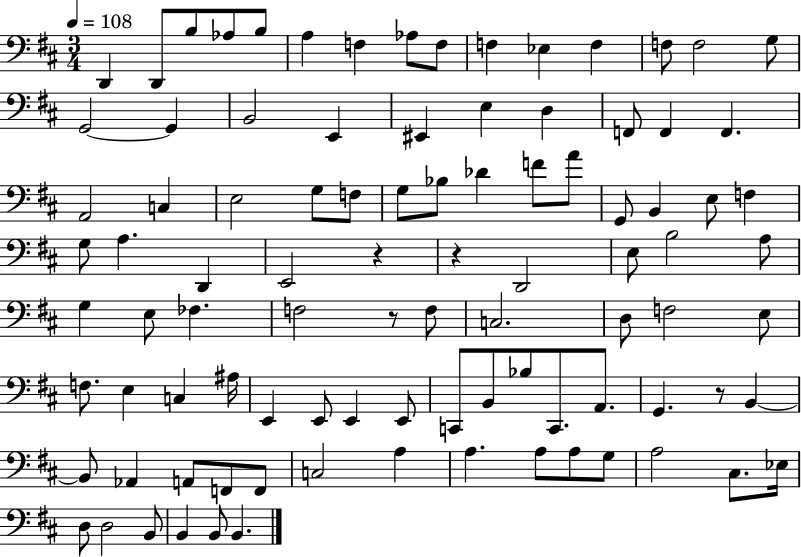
{
  \clef bass
  \numericTimeSignature
  \time 3/4
  \key d \major
  \tempo 4 = 108
  d,4 d,8 b8 aes8 b8 | a4 f4 aes8 f8 | f4 ees4 f4 | f8 f2 g8 | \break g,2~ g,4 | b,2 e,4 | eis,4 e4 d4 | f,8 f,4 f,4. | \break a,2 c4 | e2 g8 f8 | g8 bes8 des'4 f'8 a'8 | g,8 b,4 e8 f4 | \break g8 a4. d,4 | e,2 r4 | r4 d,2 | e8 b2 a8 | \break g4 e8 fes4. | f2 r8 f8 | c2. | d8 f2 e8 | \break f8. e4 c4 ais16 | e,4 e,8 e,4 e,8 | c,8 b,8 bes8 c,8. a,8. | g,4. r8 b,4~ | \break b,8 aes,4 a,8 f,8 f,8 | c2 a4 | a4. a8 a8 g8 | a2 cis8. ees16 | \break d8 d2 b,8 | b,4 b,8 b,4. | \bar "|."
}